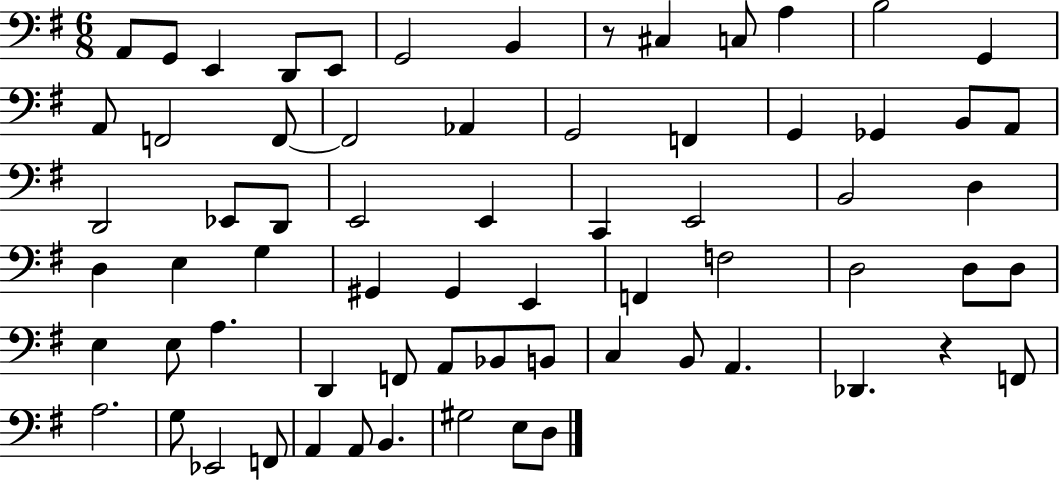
{
  \clef bass
  \numericTimeSignature
  \time 6/8
  \key g \major
  a,8 g,8 e,4 d,8 e,8 | g,2 b,4 | r8 cis4 c8 a4 | b2 g,4 | \break a,8 f,2 f,8~ | f,2 aes,4 | g,2 f,4 | g,4 ges,4 b,8 a,8 | \break d,2 ees,8 d,8 | e,2 e,4 | c,4 e,2 | b,2 d4 | \break d4 e4 g4 | gis,4 gis,4 e,4 | f,4 f2 | d2 d8 d8 | \break e4 e8 a4. | d,4 f,8 a,8 bes,8 b,8 | c4 b,8 a,4. | des,4. r4 f,8 | \break a2. | g8 ees,2 f,8 | a,4 a,8 b,4. | gis2 e8 d8 | \break \bar "|."
}